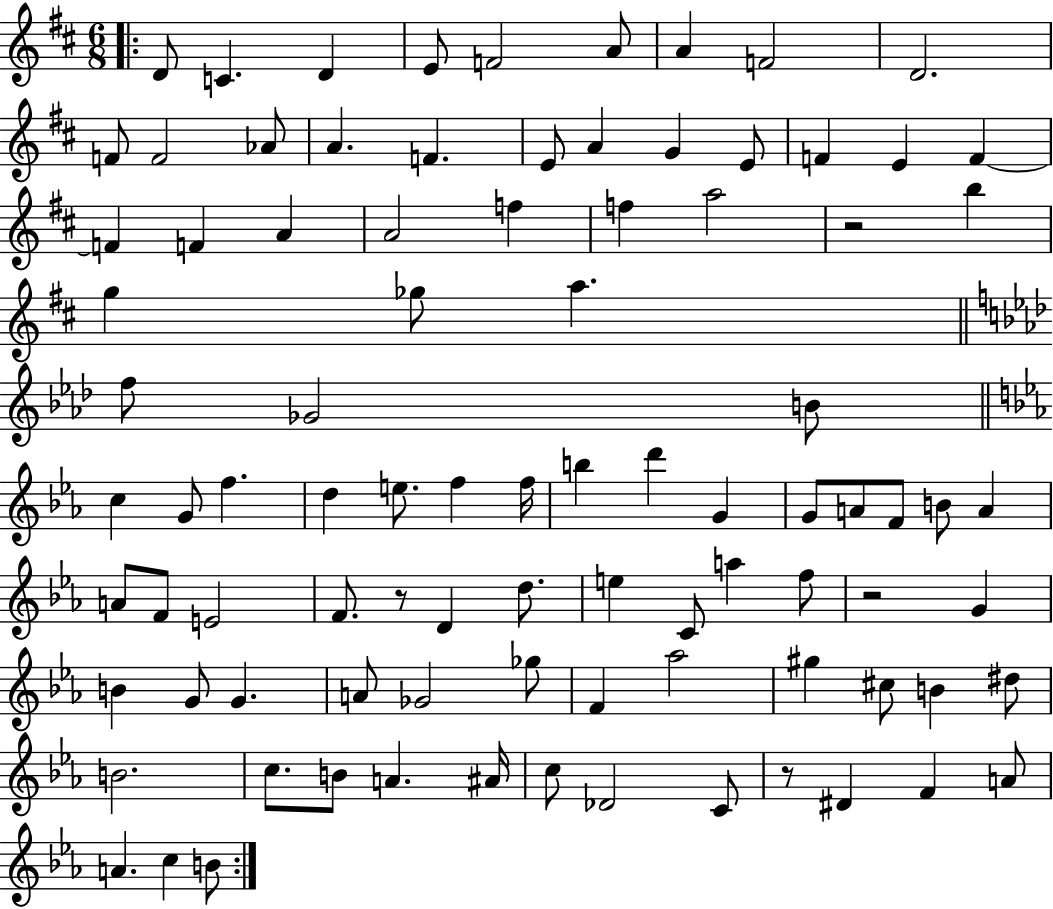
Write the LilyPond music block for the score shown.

{
  \clef treble
  \numericTimeSignature
  \time 6/8
  \key d \major
  \repeat volta 2 { \bar ".|:" d'8 c'4. d'4 | e'8 f'2 a'8 | a'4 f'2 | d'2. | \break f'8 f'2 aes'8 | a'4. f'4. | e'8 a'4 g'4 e'8 | f'4 e'4 f'4~ | \break f'4 f'4 a'4 | a'2 f''4 | f''4 a''2 | r2 b''4 | \break g''4 ges''8 a''4. | \bar "||" \break \key f \minor f''8 ges'2 b'8 | \bar "||" \break \key ees \major c''4 g'8 f''4. | d''4 e''8. f''4 f''16 | b''4 d'''4 g'4 | g'8 a'8 f'8 b'8 a'4 | \break a'8 f'8 e'2 | f'8. r8 d'4 d''8. | e''4 c'8 a''4 f''8 | r2 g'4 | \break b'4 g'8 g'4. | a'8 ges'2 ges''8 | f'4 aes''2 | gis''4 cis''8 b'4 dis''8 | \break b'2. | c''8. b'8 a'4. ais'16 | c''8 des'2 c'8 | r8 dis'4 f'4 a'8 | \break a'4. c''4 b'8 | }
}